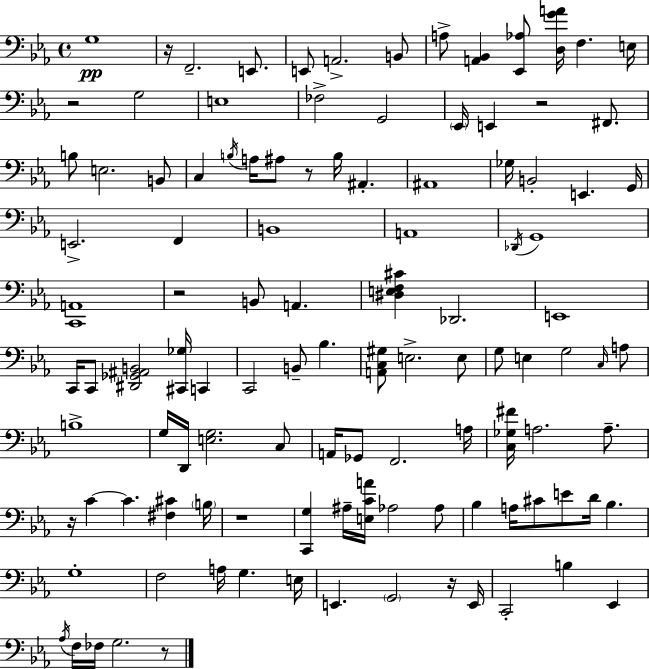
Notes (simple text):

G3/w R/s F2/h. E2/e. E2/e A2/h. B2/e A3/e [A2,Bb2]/q [Eb2,Ab3]/e [D3,G4,A4]/s F3/q. E3/s R/h G3/h E3/w Fb3/h G2/h Eb2/s E2/q R/h F#2/e. B3/e E3/h. B2/e C3/q {B3/s} A3/s A#3/e R/e B3/s A#2/q. A#2/w Gb3/s B2/h E2/q. G2/s E2/h. F2/q B2/w A2/w {Db2/s} G2/w [C2,A2]/w R/h B2/e A2/q. [D#3,E3,F3,C#4]/q Db2/h. E2/w C2/s C2/e [D#2,Gb2,A#2,B2]/h [C#2,Gb3]/s C2/q C2/h B2/e Bb3/q. [A2,C3,G#3]/e E3/h. E3/e G3/e E3/q G3/h {C3/s} A3/e B3/w G3/s D2/s [E3,G3]/h. C3/e A2/s Gb2/e F2/h. A3/s [C3,Gb3,F#4]/s A3/h. A3/e. R/s C4/q C4/q. [F#3,C#4]/q B3/s R/w [C2,G3]/q A#3/s [E3,C4,A4]/s Ab3/h Ab3/e Bb3/q A3/s C#4/e E4/e D4/s Bb3/q. G3/w F3/h A3/s G3/q. E3/s E2/q. G2/h R/s E2/s C2/h B3/q Eb2/q {Ab3/s} F3/s Fb3/s G3/h. R/e